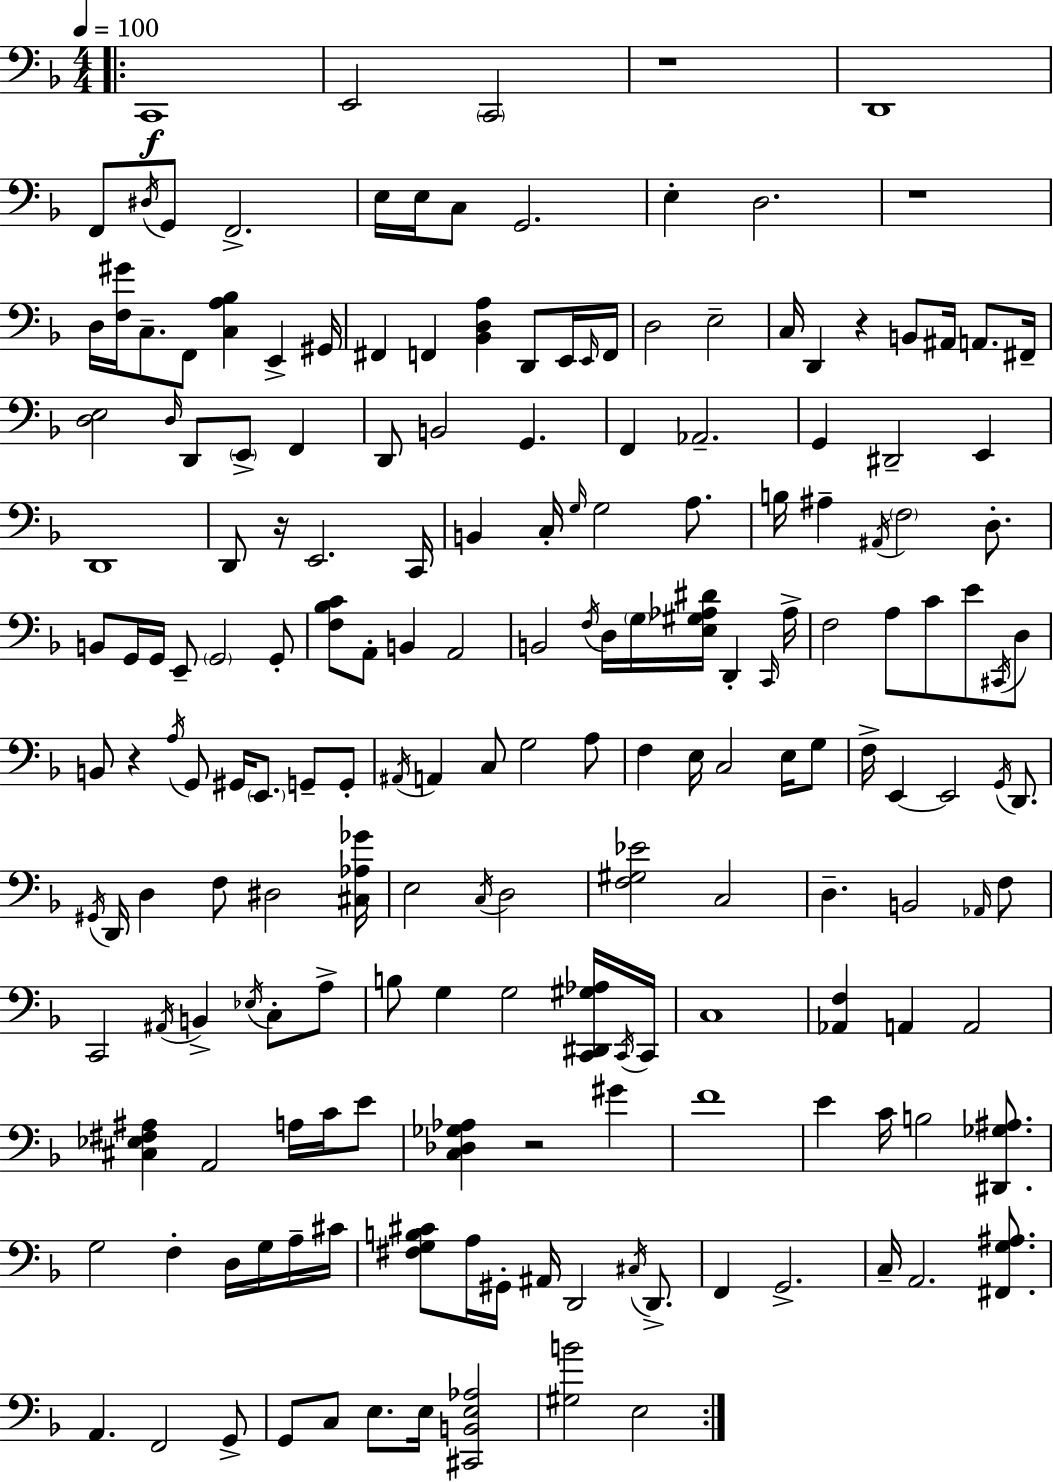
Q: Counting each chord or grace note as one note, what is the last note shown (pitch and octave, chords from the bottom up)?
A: E3